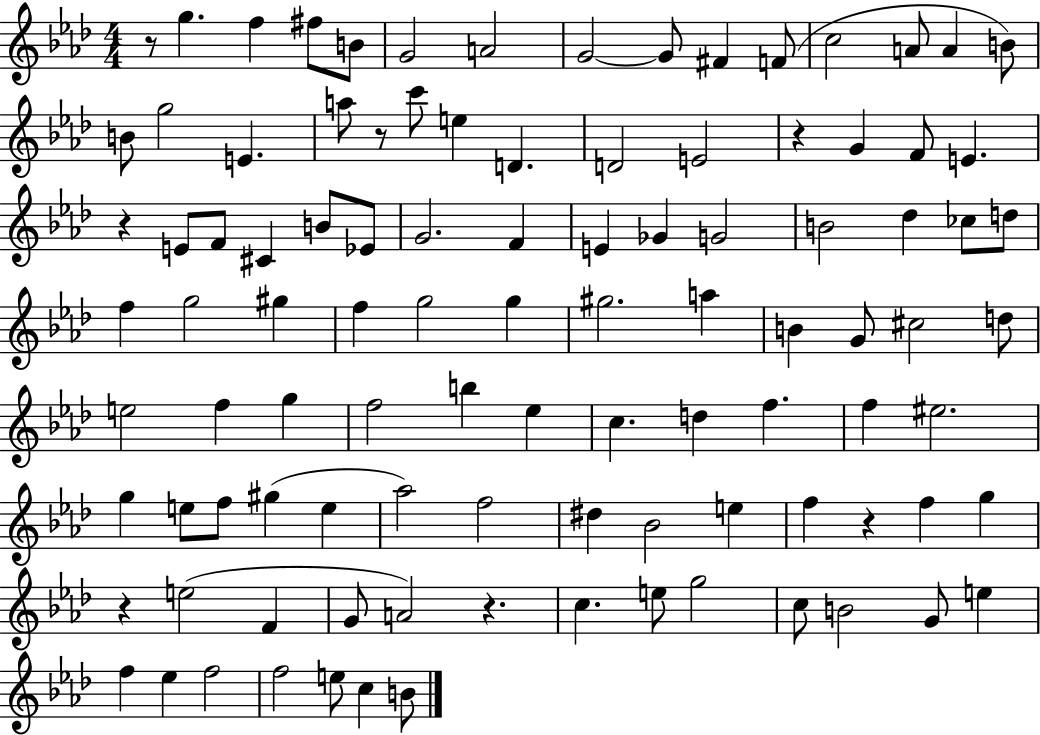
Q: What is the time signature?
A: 4/4